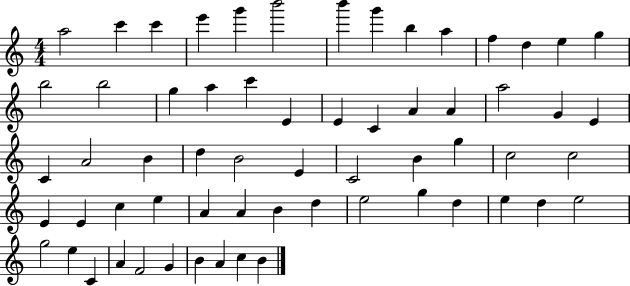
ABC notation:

X:1
T:
M:4/4
L:1/8
K:C
a4 c'2 c'2 | e'2 g'2 b'4 | b'2 g'2 b2 a2 | f2 d2 e2 g2 |
b4 b4 | g2 a2 c'2 E2 | E2 C2 A2 A2 | a4 G2 E2 |
C2 A4 B2 | d2 B4 E2 | C4 B2 g2 | c4 c4 |
E2 E2 c2 e2 | A2 A2 B2 d2 | e4 g2 d2 | e2 d2 e4 |
g4 e2 C2 | A2 F4 G2 | B2 A2 c2 B2 |]